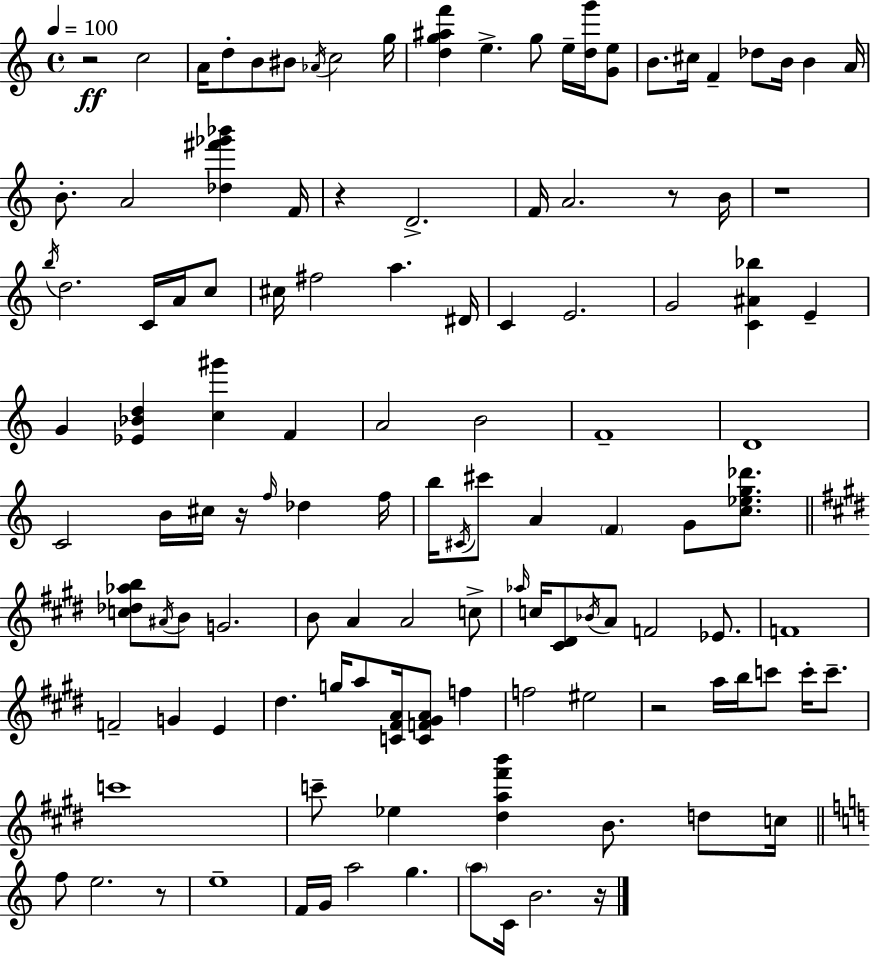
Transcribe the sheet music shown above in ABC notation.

X:1
T:
M:C
L:1/8
Q:1/4=100
K:Am
!ff!z4 c4 | A/2 .d B ^B {/_A/2} c4 g/2 | [dg^af']2 !accent!e3 g !tenuto!e/2 [dg']/2 [Ge] | B3/2 ^c/2 !tenuto!F2 _d B/2 B2 A/2 |
.B3/2 A4 [_d^f'_g'_b']2 =F/2 | z2 !accent!D6 | F/2 A6 z B/2 | z8 |
{/b/2} d6 C/2 A/2 c | ^c/2 ^f4 a3 ^D/2 | C2 E6 | G4 [C^A_b]2 !tenuto!E2 |
G2 [_E_Bd]2 [c^g']2 F2 | A4 B4 | !tenuto!F8 | D8 |
C4 B/2 ^c/2 z/2 {f/2} _d2 f/2 | b/2 {/^C/2} ^c' A2 F2 G [=c_eg_d']3/2 ||
K:E
[=c_d_ab] {/^A/2} B =G6 | B A2 A4 !accent!=c | {_a/2} =c/2 [^CD] {/_B/2} =A =F4 _E3/2 | =F8 |
!tenuto!=F4 =G2 E2 | d3 =g/2 a [=CFA]/2 [=C=F^GA] =f2 | =f4 ^e4 | z4 a/2 b/2 =c' .=c'/2 !tenuto!=c'3/2 |
=c'8 | !tenuto!=c' _e2 [daf'b']2 B3/2 =d =c/2 ||
K:C
f e6 z | !tenuto!e8 | F/2 G/2 a4 g3 | a C/2 B6 z/2 |]